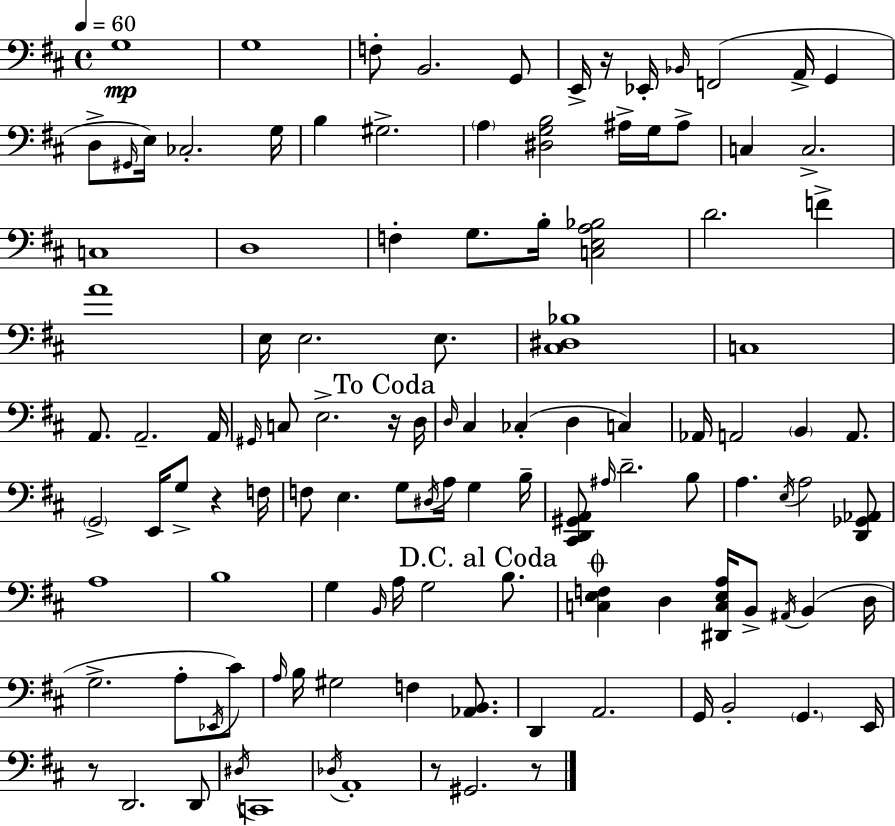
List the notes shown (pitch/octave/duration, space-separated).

G3/w G3/w F3/e B2/h. G2/e E2/s R/s Eb2/s {Bb2/s} F2/h A2/s G2/q D3/e {G#2/s} E3/s Cb3/h. G3/s B3/q G#3/h. A3/q [D#3,G3,B3]/h A#3/s G3/s A#3/e C3/q C3/h. C3/w D3/w F3/q G3/e. B3/s [C3,E3,A3,Bb3]/h D4/h. F4/q A4/w E3/s E3/h. E3/e. [C#3,D#3,Bb3]/w C3/w A2/e. A2/h. A2/s {G#2/s} C3/e E3/h. R/s D3/s {D3/s} C#3/q Cb3/q D3/q C3/q Ab2/s A2/h B2/q A2/e. G2/h E2/s G3/e R/q F3/s F3/e E3/q. G3/e {D#3/s} A3/s G3/q B3/s [C#2,D2,G#2,A2]/e {A#3/s} D4/h. B3/e A3/q. {E3/s} A3/h [D2,Gb2,Ab2]/e A3/w B3/w G3/q {B2/s} A3/s G3/h B3/e. [C3,E3,F3]/q D3/q [D#2,C3,E3,A3]/s B2/e {A#2/s} B2/q D3/s G3/h. A3/e {Eb2/s} C#4/e {A3/s} B3/s G#3/h F3/q [Ab2,B2]/e. D2/q A2/h. G2/s B2/h G2/q. E2/s R/e D2/h. D2/e {D#3/s} C2/w {Db3/s} A2/w R/e G#2/h. R/e